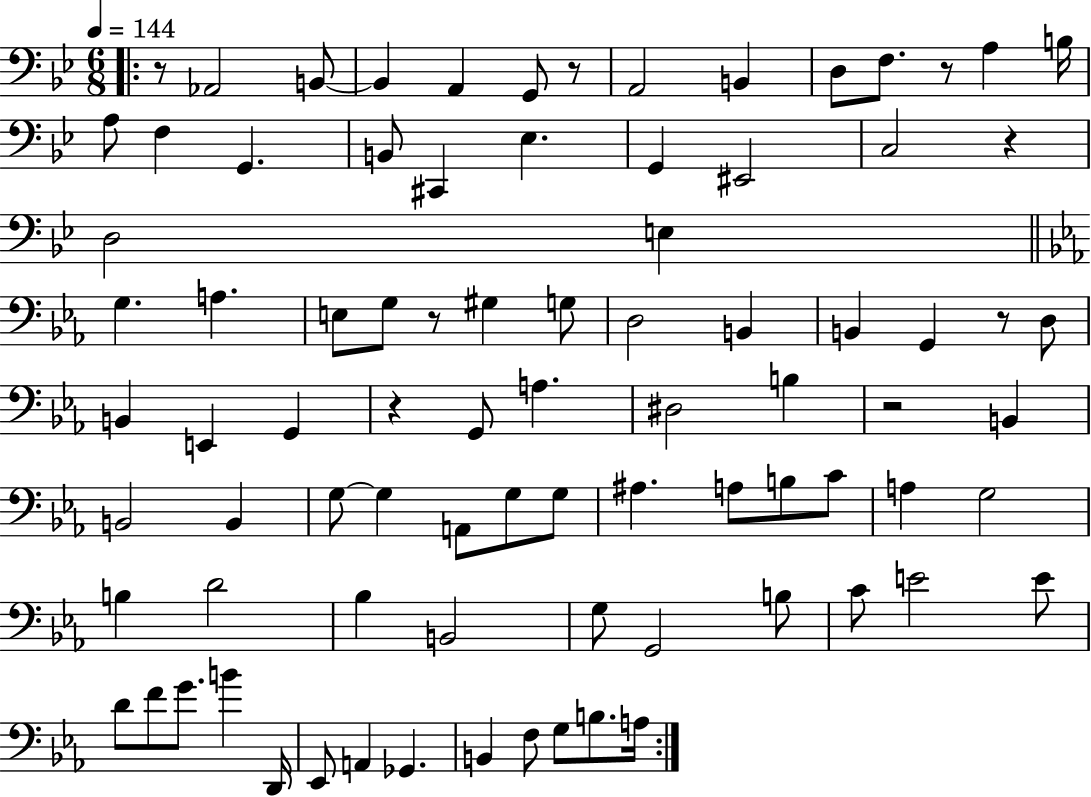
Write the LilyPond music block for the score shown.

{
  \clef bass
  \numericTimeSignature
  \time 6/8
  \key bes \major
  \tempo 4 = 144
  \repeat volta 2 { \bar ".|:" r8 aes,2 b,8~ | b,4 a,4 g,8 r8 | a,2 b,4 | d8 f8. r8 a4 b16 | \break a8 f4 g,4. | b,8 cis,4 ees4. | g,4 eis,2 | c2 r4 | \break d2 e4 | \bar "||" \break \key c \minor g4. a4. | e8 g8 r8 gis4 g8 | d2 b,4 | b,4 g,4 r8 d8 | \break b,4 e,4 g,4 | r4 g,8 a4. | dis2 b4 | r2 b,4 | \break b,2 b,4 | g8~ g4 a,8 g8 g8 | ais4. a8 b8 c'8 | a4 g2 | \break b4 d'2 | bes4 b,2 | g8 g,2 b8 | c'8 e'2 e'8 | \break d'8 f'8 g'8. b'4 d,16 | ees,8 a,4 ges,4. | b,4 f8 g8 b8. a16 | }
}